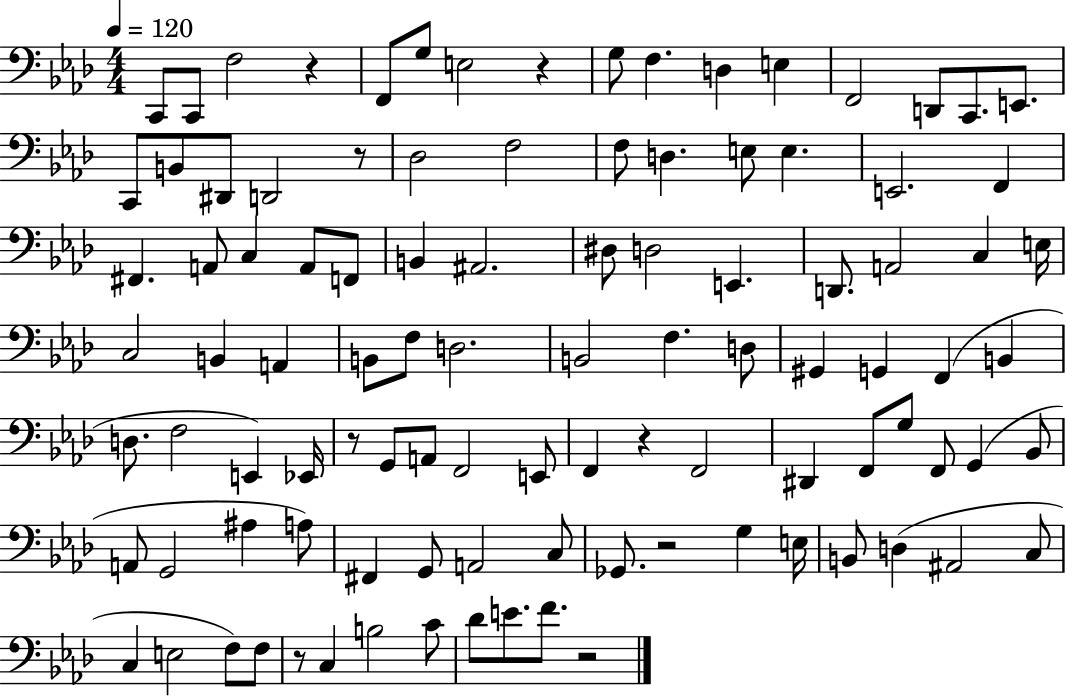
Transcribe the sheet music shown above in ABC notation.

X:1
T:
M:4/4
L:1/8
Q:1/4=120
K:Ab clef=bass
C,, C,, F,4 z2 | F,, G, =E,4 z2 | G, F,3 =D,2 =E,2 | F,,4 =D,, C,,3/2 =E,,3/2 |
C,, =B,, ^D,, =D,,4 z | D,4 F,4 | F, =D,3 =E, =E,3 | =E,,6 F,,2 |
^F,,3 =A,, C,2 =A,, =F,, | =B,,2 ^A,,6 | ^D, =D,4 =E,,3 | =D,,3/2 =A,,4 C,2 =E,/2 |
C,4 =B,,2 =A,,2 | =B,, F, =D,6 | =B,,4 F,3 =D, | ^G,,2 =G,,2 (F,,2 =B,,2 |
=D,3/2 F,4 =E,,2) _E,,/2 | z G,, =A,, F,,4 =E,, | F,,2 z2 F,,4 | ^D,,2 F,, G, F,, (G,,2 B,, |
=A,, G,,4 ^A,2 =A,) | ^F,,2 G,, =A,,4 C, | _G,,3/2 z4 =G,2 =E,/2 | =B,, (=D,2 ^A,,4 C, |
C,2 =E,4 F,) F, | z C,2 =B,4 C | D =E3/2 F3/2 z4 |]